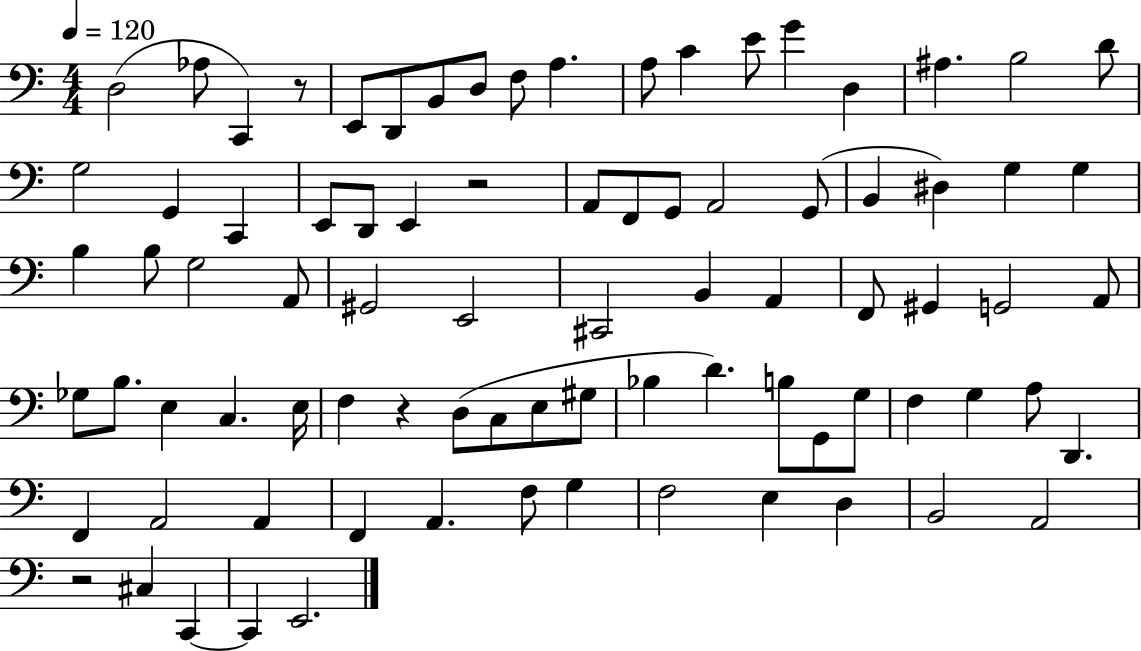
{
  \clef bass
  \numericTimeSignature
  \time 4/4
  \key c \major
  \tempo 4 = 120
  d2( aes8 c,4) r8 | e,8 d,8 b,8 d8 f8 a4. | a8 c'4 e'8 g'4 d4 | ais4. b2 d'8 | \break g2 g,4 c,4 | e,8 d,8 e,4 r2 | a,8 f,8 g,8 a,2 g,8( | b,4 dis4) g4 g4 | \break b4 b8 g2 a,8 | gis,2 e,2 | cis,2 b,4 a,4 | f,8 gis,4 g,2 a,8 | \break ges8 b8. e4 c4. e16 | f4 r4 d8( c8 e8 gis8 | bes4 d'4.) b8 g,8 g8 | f4 g4 a8 d,4. | \break f,4 a,2 a,4 | f,4 a,4. f8 g4 | f2 e4 d4 | b,2 a,2 | \break r2 cis4 c,4~ | c,4 e,2. | \bar "|."
}